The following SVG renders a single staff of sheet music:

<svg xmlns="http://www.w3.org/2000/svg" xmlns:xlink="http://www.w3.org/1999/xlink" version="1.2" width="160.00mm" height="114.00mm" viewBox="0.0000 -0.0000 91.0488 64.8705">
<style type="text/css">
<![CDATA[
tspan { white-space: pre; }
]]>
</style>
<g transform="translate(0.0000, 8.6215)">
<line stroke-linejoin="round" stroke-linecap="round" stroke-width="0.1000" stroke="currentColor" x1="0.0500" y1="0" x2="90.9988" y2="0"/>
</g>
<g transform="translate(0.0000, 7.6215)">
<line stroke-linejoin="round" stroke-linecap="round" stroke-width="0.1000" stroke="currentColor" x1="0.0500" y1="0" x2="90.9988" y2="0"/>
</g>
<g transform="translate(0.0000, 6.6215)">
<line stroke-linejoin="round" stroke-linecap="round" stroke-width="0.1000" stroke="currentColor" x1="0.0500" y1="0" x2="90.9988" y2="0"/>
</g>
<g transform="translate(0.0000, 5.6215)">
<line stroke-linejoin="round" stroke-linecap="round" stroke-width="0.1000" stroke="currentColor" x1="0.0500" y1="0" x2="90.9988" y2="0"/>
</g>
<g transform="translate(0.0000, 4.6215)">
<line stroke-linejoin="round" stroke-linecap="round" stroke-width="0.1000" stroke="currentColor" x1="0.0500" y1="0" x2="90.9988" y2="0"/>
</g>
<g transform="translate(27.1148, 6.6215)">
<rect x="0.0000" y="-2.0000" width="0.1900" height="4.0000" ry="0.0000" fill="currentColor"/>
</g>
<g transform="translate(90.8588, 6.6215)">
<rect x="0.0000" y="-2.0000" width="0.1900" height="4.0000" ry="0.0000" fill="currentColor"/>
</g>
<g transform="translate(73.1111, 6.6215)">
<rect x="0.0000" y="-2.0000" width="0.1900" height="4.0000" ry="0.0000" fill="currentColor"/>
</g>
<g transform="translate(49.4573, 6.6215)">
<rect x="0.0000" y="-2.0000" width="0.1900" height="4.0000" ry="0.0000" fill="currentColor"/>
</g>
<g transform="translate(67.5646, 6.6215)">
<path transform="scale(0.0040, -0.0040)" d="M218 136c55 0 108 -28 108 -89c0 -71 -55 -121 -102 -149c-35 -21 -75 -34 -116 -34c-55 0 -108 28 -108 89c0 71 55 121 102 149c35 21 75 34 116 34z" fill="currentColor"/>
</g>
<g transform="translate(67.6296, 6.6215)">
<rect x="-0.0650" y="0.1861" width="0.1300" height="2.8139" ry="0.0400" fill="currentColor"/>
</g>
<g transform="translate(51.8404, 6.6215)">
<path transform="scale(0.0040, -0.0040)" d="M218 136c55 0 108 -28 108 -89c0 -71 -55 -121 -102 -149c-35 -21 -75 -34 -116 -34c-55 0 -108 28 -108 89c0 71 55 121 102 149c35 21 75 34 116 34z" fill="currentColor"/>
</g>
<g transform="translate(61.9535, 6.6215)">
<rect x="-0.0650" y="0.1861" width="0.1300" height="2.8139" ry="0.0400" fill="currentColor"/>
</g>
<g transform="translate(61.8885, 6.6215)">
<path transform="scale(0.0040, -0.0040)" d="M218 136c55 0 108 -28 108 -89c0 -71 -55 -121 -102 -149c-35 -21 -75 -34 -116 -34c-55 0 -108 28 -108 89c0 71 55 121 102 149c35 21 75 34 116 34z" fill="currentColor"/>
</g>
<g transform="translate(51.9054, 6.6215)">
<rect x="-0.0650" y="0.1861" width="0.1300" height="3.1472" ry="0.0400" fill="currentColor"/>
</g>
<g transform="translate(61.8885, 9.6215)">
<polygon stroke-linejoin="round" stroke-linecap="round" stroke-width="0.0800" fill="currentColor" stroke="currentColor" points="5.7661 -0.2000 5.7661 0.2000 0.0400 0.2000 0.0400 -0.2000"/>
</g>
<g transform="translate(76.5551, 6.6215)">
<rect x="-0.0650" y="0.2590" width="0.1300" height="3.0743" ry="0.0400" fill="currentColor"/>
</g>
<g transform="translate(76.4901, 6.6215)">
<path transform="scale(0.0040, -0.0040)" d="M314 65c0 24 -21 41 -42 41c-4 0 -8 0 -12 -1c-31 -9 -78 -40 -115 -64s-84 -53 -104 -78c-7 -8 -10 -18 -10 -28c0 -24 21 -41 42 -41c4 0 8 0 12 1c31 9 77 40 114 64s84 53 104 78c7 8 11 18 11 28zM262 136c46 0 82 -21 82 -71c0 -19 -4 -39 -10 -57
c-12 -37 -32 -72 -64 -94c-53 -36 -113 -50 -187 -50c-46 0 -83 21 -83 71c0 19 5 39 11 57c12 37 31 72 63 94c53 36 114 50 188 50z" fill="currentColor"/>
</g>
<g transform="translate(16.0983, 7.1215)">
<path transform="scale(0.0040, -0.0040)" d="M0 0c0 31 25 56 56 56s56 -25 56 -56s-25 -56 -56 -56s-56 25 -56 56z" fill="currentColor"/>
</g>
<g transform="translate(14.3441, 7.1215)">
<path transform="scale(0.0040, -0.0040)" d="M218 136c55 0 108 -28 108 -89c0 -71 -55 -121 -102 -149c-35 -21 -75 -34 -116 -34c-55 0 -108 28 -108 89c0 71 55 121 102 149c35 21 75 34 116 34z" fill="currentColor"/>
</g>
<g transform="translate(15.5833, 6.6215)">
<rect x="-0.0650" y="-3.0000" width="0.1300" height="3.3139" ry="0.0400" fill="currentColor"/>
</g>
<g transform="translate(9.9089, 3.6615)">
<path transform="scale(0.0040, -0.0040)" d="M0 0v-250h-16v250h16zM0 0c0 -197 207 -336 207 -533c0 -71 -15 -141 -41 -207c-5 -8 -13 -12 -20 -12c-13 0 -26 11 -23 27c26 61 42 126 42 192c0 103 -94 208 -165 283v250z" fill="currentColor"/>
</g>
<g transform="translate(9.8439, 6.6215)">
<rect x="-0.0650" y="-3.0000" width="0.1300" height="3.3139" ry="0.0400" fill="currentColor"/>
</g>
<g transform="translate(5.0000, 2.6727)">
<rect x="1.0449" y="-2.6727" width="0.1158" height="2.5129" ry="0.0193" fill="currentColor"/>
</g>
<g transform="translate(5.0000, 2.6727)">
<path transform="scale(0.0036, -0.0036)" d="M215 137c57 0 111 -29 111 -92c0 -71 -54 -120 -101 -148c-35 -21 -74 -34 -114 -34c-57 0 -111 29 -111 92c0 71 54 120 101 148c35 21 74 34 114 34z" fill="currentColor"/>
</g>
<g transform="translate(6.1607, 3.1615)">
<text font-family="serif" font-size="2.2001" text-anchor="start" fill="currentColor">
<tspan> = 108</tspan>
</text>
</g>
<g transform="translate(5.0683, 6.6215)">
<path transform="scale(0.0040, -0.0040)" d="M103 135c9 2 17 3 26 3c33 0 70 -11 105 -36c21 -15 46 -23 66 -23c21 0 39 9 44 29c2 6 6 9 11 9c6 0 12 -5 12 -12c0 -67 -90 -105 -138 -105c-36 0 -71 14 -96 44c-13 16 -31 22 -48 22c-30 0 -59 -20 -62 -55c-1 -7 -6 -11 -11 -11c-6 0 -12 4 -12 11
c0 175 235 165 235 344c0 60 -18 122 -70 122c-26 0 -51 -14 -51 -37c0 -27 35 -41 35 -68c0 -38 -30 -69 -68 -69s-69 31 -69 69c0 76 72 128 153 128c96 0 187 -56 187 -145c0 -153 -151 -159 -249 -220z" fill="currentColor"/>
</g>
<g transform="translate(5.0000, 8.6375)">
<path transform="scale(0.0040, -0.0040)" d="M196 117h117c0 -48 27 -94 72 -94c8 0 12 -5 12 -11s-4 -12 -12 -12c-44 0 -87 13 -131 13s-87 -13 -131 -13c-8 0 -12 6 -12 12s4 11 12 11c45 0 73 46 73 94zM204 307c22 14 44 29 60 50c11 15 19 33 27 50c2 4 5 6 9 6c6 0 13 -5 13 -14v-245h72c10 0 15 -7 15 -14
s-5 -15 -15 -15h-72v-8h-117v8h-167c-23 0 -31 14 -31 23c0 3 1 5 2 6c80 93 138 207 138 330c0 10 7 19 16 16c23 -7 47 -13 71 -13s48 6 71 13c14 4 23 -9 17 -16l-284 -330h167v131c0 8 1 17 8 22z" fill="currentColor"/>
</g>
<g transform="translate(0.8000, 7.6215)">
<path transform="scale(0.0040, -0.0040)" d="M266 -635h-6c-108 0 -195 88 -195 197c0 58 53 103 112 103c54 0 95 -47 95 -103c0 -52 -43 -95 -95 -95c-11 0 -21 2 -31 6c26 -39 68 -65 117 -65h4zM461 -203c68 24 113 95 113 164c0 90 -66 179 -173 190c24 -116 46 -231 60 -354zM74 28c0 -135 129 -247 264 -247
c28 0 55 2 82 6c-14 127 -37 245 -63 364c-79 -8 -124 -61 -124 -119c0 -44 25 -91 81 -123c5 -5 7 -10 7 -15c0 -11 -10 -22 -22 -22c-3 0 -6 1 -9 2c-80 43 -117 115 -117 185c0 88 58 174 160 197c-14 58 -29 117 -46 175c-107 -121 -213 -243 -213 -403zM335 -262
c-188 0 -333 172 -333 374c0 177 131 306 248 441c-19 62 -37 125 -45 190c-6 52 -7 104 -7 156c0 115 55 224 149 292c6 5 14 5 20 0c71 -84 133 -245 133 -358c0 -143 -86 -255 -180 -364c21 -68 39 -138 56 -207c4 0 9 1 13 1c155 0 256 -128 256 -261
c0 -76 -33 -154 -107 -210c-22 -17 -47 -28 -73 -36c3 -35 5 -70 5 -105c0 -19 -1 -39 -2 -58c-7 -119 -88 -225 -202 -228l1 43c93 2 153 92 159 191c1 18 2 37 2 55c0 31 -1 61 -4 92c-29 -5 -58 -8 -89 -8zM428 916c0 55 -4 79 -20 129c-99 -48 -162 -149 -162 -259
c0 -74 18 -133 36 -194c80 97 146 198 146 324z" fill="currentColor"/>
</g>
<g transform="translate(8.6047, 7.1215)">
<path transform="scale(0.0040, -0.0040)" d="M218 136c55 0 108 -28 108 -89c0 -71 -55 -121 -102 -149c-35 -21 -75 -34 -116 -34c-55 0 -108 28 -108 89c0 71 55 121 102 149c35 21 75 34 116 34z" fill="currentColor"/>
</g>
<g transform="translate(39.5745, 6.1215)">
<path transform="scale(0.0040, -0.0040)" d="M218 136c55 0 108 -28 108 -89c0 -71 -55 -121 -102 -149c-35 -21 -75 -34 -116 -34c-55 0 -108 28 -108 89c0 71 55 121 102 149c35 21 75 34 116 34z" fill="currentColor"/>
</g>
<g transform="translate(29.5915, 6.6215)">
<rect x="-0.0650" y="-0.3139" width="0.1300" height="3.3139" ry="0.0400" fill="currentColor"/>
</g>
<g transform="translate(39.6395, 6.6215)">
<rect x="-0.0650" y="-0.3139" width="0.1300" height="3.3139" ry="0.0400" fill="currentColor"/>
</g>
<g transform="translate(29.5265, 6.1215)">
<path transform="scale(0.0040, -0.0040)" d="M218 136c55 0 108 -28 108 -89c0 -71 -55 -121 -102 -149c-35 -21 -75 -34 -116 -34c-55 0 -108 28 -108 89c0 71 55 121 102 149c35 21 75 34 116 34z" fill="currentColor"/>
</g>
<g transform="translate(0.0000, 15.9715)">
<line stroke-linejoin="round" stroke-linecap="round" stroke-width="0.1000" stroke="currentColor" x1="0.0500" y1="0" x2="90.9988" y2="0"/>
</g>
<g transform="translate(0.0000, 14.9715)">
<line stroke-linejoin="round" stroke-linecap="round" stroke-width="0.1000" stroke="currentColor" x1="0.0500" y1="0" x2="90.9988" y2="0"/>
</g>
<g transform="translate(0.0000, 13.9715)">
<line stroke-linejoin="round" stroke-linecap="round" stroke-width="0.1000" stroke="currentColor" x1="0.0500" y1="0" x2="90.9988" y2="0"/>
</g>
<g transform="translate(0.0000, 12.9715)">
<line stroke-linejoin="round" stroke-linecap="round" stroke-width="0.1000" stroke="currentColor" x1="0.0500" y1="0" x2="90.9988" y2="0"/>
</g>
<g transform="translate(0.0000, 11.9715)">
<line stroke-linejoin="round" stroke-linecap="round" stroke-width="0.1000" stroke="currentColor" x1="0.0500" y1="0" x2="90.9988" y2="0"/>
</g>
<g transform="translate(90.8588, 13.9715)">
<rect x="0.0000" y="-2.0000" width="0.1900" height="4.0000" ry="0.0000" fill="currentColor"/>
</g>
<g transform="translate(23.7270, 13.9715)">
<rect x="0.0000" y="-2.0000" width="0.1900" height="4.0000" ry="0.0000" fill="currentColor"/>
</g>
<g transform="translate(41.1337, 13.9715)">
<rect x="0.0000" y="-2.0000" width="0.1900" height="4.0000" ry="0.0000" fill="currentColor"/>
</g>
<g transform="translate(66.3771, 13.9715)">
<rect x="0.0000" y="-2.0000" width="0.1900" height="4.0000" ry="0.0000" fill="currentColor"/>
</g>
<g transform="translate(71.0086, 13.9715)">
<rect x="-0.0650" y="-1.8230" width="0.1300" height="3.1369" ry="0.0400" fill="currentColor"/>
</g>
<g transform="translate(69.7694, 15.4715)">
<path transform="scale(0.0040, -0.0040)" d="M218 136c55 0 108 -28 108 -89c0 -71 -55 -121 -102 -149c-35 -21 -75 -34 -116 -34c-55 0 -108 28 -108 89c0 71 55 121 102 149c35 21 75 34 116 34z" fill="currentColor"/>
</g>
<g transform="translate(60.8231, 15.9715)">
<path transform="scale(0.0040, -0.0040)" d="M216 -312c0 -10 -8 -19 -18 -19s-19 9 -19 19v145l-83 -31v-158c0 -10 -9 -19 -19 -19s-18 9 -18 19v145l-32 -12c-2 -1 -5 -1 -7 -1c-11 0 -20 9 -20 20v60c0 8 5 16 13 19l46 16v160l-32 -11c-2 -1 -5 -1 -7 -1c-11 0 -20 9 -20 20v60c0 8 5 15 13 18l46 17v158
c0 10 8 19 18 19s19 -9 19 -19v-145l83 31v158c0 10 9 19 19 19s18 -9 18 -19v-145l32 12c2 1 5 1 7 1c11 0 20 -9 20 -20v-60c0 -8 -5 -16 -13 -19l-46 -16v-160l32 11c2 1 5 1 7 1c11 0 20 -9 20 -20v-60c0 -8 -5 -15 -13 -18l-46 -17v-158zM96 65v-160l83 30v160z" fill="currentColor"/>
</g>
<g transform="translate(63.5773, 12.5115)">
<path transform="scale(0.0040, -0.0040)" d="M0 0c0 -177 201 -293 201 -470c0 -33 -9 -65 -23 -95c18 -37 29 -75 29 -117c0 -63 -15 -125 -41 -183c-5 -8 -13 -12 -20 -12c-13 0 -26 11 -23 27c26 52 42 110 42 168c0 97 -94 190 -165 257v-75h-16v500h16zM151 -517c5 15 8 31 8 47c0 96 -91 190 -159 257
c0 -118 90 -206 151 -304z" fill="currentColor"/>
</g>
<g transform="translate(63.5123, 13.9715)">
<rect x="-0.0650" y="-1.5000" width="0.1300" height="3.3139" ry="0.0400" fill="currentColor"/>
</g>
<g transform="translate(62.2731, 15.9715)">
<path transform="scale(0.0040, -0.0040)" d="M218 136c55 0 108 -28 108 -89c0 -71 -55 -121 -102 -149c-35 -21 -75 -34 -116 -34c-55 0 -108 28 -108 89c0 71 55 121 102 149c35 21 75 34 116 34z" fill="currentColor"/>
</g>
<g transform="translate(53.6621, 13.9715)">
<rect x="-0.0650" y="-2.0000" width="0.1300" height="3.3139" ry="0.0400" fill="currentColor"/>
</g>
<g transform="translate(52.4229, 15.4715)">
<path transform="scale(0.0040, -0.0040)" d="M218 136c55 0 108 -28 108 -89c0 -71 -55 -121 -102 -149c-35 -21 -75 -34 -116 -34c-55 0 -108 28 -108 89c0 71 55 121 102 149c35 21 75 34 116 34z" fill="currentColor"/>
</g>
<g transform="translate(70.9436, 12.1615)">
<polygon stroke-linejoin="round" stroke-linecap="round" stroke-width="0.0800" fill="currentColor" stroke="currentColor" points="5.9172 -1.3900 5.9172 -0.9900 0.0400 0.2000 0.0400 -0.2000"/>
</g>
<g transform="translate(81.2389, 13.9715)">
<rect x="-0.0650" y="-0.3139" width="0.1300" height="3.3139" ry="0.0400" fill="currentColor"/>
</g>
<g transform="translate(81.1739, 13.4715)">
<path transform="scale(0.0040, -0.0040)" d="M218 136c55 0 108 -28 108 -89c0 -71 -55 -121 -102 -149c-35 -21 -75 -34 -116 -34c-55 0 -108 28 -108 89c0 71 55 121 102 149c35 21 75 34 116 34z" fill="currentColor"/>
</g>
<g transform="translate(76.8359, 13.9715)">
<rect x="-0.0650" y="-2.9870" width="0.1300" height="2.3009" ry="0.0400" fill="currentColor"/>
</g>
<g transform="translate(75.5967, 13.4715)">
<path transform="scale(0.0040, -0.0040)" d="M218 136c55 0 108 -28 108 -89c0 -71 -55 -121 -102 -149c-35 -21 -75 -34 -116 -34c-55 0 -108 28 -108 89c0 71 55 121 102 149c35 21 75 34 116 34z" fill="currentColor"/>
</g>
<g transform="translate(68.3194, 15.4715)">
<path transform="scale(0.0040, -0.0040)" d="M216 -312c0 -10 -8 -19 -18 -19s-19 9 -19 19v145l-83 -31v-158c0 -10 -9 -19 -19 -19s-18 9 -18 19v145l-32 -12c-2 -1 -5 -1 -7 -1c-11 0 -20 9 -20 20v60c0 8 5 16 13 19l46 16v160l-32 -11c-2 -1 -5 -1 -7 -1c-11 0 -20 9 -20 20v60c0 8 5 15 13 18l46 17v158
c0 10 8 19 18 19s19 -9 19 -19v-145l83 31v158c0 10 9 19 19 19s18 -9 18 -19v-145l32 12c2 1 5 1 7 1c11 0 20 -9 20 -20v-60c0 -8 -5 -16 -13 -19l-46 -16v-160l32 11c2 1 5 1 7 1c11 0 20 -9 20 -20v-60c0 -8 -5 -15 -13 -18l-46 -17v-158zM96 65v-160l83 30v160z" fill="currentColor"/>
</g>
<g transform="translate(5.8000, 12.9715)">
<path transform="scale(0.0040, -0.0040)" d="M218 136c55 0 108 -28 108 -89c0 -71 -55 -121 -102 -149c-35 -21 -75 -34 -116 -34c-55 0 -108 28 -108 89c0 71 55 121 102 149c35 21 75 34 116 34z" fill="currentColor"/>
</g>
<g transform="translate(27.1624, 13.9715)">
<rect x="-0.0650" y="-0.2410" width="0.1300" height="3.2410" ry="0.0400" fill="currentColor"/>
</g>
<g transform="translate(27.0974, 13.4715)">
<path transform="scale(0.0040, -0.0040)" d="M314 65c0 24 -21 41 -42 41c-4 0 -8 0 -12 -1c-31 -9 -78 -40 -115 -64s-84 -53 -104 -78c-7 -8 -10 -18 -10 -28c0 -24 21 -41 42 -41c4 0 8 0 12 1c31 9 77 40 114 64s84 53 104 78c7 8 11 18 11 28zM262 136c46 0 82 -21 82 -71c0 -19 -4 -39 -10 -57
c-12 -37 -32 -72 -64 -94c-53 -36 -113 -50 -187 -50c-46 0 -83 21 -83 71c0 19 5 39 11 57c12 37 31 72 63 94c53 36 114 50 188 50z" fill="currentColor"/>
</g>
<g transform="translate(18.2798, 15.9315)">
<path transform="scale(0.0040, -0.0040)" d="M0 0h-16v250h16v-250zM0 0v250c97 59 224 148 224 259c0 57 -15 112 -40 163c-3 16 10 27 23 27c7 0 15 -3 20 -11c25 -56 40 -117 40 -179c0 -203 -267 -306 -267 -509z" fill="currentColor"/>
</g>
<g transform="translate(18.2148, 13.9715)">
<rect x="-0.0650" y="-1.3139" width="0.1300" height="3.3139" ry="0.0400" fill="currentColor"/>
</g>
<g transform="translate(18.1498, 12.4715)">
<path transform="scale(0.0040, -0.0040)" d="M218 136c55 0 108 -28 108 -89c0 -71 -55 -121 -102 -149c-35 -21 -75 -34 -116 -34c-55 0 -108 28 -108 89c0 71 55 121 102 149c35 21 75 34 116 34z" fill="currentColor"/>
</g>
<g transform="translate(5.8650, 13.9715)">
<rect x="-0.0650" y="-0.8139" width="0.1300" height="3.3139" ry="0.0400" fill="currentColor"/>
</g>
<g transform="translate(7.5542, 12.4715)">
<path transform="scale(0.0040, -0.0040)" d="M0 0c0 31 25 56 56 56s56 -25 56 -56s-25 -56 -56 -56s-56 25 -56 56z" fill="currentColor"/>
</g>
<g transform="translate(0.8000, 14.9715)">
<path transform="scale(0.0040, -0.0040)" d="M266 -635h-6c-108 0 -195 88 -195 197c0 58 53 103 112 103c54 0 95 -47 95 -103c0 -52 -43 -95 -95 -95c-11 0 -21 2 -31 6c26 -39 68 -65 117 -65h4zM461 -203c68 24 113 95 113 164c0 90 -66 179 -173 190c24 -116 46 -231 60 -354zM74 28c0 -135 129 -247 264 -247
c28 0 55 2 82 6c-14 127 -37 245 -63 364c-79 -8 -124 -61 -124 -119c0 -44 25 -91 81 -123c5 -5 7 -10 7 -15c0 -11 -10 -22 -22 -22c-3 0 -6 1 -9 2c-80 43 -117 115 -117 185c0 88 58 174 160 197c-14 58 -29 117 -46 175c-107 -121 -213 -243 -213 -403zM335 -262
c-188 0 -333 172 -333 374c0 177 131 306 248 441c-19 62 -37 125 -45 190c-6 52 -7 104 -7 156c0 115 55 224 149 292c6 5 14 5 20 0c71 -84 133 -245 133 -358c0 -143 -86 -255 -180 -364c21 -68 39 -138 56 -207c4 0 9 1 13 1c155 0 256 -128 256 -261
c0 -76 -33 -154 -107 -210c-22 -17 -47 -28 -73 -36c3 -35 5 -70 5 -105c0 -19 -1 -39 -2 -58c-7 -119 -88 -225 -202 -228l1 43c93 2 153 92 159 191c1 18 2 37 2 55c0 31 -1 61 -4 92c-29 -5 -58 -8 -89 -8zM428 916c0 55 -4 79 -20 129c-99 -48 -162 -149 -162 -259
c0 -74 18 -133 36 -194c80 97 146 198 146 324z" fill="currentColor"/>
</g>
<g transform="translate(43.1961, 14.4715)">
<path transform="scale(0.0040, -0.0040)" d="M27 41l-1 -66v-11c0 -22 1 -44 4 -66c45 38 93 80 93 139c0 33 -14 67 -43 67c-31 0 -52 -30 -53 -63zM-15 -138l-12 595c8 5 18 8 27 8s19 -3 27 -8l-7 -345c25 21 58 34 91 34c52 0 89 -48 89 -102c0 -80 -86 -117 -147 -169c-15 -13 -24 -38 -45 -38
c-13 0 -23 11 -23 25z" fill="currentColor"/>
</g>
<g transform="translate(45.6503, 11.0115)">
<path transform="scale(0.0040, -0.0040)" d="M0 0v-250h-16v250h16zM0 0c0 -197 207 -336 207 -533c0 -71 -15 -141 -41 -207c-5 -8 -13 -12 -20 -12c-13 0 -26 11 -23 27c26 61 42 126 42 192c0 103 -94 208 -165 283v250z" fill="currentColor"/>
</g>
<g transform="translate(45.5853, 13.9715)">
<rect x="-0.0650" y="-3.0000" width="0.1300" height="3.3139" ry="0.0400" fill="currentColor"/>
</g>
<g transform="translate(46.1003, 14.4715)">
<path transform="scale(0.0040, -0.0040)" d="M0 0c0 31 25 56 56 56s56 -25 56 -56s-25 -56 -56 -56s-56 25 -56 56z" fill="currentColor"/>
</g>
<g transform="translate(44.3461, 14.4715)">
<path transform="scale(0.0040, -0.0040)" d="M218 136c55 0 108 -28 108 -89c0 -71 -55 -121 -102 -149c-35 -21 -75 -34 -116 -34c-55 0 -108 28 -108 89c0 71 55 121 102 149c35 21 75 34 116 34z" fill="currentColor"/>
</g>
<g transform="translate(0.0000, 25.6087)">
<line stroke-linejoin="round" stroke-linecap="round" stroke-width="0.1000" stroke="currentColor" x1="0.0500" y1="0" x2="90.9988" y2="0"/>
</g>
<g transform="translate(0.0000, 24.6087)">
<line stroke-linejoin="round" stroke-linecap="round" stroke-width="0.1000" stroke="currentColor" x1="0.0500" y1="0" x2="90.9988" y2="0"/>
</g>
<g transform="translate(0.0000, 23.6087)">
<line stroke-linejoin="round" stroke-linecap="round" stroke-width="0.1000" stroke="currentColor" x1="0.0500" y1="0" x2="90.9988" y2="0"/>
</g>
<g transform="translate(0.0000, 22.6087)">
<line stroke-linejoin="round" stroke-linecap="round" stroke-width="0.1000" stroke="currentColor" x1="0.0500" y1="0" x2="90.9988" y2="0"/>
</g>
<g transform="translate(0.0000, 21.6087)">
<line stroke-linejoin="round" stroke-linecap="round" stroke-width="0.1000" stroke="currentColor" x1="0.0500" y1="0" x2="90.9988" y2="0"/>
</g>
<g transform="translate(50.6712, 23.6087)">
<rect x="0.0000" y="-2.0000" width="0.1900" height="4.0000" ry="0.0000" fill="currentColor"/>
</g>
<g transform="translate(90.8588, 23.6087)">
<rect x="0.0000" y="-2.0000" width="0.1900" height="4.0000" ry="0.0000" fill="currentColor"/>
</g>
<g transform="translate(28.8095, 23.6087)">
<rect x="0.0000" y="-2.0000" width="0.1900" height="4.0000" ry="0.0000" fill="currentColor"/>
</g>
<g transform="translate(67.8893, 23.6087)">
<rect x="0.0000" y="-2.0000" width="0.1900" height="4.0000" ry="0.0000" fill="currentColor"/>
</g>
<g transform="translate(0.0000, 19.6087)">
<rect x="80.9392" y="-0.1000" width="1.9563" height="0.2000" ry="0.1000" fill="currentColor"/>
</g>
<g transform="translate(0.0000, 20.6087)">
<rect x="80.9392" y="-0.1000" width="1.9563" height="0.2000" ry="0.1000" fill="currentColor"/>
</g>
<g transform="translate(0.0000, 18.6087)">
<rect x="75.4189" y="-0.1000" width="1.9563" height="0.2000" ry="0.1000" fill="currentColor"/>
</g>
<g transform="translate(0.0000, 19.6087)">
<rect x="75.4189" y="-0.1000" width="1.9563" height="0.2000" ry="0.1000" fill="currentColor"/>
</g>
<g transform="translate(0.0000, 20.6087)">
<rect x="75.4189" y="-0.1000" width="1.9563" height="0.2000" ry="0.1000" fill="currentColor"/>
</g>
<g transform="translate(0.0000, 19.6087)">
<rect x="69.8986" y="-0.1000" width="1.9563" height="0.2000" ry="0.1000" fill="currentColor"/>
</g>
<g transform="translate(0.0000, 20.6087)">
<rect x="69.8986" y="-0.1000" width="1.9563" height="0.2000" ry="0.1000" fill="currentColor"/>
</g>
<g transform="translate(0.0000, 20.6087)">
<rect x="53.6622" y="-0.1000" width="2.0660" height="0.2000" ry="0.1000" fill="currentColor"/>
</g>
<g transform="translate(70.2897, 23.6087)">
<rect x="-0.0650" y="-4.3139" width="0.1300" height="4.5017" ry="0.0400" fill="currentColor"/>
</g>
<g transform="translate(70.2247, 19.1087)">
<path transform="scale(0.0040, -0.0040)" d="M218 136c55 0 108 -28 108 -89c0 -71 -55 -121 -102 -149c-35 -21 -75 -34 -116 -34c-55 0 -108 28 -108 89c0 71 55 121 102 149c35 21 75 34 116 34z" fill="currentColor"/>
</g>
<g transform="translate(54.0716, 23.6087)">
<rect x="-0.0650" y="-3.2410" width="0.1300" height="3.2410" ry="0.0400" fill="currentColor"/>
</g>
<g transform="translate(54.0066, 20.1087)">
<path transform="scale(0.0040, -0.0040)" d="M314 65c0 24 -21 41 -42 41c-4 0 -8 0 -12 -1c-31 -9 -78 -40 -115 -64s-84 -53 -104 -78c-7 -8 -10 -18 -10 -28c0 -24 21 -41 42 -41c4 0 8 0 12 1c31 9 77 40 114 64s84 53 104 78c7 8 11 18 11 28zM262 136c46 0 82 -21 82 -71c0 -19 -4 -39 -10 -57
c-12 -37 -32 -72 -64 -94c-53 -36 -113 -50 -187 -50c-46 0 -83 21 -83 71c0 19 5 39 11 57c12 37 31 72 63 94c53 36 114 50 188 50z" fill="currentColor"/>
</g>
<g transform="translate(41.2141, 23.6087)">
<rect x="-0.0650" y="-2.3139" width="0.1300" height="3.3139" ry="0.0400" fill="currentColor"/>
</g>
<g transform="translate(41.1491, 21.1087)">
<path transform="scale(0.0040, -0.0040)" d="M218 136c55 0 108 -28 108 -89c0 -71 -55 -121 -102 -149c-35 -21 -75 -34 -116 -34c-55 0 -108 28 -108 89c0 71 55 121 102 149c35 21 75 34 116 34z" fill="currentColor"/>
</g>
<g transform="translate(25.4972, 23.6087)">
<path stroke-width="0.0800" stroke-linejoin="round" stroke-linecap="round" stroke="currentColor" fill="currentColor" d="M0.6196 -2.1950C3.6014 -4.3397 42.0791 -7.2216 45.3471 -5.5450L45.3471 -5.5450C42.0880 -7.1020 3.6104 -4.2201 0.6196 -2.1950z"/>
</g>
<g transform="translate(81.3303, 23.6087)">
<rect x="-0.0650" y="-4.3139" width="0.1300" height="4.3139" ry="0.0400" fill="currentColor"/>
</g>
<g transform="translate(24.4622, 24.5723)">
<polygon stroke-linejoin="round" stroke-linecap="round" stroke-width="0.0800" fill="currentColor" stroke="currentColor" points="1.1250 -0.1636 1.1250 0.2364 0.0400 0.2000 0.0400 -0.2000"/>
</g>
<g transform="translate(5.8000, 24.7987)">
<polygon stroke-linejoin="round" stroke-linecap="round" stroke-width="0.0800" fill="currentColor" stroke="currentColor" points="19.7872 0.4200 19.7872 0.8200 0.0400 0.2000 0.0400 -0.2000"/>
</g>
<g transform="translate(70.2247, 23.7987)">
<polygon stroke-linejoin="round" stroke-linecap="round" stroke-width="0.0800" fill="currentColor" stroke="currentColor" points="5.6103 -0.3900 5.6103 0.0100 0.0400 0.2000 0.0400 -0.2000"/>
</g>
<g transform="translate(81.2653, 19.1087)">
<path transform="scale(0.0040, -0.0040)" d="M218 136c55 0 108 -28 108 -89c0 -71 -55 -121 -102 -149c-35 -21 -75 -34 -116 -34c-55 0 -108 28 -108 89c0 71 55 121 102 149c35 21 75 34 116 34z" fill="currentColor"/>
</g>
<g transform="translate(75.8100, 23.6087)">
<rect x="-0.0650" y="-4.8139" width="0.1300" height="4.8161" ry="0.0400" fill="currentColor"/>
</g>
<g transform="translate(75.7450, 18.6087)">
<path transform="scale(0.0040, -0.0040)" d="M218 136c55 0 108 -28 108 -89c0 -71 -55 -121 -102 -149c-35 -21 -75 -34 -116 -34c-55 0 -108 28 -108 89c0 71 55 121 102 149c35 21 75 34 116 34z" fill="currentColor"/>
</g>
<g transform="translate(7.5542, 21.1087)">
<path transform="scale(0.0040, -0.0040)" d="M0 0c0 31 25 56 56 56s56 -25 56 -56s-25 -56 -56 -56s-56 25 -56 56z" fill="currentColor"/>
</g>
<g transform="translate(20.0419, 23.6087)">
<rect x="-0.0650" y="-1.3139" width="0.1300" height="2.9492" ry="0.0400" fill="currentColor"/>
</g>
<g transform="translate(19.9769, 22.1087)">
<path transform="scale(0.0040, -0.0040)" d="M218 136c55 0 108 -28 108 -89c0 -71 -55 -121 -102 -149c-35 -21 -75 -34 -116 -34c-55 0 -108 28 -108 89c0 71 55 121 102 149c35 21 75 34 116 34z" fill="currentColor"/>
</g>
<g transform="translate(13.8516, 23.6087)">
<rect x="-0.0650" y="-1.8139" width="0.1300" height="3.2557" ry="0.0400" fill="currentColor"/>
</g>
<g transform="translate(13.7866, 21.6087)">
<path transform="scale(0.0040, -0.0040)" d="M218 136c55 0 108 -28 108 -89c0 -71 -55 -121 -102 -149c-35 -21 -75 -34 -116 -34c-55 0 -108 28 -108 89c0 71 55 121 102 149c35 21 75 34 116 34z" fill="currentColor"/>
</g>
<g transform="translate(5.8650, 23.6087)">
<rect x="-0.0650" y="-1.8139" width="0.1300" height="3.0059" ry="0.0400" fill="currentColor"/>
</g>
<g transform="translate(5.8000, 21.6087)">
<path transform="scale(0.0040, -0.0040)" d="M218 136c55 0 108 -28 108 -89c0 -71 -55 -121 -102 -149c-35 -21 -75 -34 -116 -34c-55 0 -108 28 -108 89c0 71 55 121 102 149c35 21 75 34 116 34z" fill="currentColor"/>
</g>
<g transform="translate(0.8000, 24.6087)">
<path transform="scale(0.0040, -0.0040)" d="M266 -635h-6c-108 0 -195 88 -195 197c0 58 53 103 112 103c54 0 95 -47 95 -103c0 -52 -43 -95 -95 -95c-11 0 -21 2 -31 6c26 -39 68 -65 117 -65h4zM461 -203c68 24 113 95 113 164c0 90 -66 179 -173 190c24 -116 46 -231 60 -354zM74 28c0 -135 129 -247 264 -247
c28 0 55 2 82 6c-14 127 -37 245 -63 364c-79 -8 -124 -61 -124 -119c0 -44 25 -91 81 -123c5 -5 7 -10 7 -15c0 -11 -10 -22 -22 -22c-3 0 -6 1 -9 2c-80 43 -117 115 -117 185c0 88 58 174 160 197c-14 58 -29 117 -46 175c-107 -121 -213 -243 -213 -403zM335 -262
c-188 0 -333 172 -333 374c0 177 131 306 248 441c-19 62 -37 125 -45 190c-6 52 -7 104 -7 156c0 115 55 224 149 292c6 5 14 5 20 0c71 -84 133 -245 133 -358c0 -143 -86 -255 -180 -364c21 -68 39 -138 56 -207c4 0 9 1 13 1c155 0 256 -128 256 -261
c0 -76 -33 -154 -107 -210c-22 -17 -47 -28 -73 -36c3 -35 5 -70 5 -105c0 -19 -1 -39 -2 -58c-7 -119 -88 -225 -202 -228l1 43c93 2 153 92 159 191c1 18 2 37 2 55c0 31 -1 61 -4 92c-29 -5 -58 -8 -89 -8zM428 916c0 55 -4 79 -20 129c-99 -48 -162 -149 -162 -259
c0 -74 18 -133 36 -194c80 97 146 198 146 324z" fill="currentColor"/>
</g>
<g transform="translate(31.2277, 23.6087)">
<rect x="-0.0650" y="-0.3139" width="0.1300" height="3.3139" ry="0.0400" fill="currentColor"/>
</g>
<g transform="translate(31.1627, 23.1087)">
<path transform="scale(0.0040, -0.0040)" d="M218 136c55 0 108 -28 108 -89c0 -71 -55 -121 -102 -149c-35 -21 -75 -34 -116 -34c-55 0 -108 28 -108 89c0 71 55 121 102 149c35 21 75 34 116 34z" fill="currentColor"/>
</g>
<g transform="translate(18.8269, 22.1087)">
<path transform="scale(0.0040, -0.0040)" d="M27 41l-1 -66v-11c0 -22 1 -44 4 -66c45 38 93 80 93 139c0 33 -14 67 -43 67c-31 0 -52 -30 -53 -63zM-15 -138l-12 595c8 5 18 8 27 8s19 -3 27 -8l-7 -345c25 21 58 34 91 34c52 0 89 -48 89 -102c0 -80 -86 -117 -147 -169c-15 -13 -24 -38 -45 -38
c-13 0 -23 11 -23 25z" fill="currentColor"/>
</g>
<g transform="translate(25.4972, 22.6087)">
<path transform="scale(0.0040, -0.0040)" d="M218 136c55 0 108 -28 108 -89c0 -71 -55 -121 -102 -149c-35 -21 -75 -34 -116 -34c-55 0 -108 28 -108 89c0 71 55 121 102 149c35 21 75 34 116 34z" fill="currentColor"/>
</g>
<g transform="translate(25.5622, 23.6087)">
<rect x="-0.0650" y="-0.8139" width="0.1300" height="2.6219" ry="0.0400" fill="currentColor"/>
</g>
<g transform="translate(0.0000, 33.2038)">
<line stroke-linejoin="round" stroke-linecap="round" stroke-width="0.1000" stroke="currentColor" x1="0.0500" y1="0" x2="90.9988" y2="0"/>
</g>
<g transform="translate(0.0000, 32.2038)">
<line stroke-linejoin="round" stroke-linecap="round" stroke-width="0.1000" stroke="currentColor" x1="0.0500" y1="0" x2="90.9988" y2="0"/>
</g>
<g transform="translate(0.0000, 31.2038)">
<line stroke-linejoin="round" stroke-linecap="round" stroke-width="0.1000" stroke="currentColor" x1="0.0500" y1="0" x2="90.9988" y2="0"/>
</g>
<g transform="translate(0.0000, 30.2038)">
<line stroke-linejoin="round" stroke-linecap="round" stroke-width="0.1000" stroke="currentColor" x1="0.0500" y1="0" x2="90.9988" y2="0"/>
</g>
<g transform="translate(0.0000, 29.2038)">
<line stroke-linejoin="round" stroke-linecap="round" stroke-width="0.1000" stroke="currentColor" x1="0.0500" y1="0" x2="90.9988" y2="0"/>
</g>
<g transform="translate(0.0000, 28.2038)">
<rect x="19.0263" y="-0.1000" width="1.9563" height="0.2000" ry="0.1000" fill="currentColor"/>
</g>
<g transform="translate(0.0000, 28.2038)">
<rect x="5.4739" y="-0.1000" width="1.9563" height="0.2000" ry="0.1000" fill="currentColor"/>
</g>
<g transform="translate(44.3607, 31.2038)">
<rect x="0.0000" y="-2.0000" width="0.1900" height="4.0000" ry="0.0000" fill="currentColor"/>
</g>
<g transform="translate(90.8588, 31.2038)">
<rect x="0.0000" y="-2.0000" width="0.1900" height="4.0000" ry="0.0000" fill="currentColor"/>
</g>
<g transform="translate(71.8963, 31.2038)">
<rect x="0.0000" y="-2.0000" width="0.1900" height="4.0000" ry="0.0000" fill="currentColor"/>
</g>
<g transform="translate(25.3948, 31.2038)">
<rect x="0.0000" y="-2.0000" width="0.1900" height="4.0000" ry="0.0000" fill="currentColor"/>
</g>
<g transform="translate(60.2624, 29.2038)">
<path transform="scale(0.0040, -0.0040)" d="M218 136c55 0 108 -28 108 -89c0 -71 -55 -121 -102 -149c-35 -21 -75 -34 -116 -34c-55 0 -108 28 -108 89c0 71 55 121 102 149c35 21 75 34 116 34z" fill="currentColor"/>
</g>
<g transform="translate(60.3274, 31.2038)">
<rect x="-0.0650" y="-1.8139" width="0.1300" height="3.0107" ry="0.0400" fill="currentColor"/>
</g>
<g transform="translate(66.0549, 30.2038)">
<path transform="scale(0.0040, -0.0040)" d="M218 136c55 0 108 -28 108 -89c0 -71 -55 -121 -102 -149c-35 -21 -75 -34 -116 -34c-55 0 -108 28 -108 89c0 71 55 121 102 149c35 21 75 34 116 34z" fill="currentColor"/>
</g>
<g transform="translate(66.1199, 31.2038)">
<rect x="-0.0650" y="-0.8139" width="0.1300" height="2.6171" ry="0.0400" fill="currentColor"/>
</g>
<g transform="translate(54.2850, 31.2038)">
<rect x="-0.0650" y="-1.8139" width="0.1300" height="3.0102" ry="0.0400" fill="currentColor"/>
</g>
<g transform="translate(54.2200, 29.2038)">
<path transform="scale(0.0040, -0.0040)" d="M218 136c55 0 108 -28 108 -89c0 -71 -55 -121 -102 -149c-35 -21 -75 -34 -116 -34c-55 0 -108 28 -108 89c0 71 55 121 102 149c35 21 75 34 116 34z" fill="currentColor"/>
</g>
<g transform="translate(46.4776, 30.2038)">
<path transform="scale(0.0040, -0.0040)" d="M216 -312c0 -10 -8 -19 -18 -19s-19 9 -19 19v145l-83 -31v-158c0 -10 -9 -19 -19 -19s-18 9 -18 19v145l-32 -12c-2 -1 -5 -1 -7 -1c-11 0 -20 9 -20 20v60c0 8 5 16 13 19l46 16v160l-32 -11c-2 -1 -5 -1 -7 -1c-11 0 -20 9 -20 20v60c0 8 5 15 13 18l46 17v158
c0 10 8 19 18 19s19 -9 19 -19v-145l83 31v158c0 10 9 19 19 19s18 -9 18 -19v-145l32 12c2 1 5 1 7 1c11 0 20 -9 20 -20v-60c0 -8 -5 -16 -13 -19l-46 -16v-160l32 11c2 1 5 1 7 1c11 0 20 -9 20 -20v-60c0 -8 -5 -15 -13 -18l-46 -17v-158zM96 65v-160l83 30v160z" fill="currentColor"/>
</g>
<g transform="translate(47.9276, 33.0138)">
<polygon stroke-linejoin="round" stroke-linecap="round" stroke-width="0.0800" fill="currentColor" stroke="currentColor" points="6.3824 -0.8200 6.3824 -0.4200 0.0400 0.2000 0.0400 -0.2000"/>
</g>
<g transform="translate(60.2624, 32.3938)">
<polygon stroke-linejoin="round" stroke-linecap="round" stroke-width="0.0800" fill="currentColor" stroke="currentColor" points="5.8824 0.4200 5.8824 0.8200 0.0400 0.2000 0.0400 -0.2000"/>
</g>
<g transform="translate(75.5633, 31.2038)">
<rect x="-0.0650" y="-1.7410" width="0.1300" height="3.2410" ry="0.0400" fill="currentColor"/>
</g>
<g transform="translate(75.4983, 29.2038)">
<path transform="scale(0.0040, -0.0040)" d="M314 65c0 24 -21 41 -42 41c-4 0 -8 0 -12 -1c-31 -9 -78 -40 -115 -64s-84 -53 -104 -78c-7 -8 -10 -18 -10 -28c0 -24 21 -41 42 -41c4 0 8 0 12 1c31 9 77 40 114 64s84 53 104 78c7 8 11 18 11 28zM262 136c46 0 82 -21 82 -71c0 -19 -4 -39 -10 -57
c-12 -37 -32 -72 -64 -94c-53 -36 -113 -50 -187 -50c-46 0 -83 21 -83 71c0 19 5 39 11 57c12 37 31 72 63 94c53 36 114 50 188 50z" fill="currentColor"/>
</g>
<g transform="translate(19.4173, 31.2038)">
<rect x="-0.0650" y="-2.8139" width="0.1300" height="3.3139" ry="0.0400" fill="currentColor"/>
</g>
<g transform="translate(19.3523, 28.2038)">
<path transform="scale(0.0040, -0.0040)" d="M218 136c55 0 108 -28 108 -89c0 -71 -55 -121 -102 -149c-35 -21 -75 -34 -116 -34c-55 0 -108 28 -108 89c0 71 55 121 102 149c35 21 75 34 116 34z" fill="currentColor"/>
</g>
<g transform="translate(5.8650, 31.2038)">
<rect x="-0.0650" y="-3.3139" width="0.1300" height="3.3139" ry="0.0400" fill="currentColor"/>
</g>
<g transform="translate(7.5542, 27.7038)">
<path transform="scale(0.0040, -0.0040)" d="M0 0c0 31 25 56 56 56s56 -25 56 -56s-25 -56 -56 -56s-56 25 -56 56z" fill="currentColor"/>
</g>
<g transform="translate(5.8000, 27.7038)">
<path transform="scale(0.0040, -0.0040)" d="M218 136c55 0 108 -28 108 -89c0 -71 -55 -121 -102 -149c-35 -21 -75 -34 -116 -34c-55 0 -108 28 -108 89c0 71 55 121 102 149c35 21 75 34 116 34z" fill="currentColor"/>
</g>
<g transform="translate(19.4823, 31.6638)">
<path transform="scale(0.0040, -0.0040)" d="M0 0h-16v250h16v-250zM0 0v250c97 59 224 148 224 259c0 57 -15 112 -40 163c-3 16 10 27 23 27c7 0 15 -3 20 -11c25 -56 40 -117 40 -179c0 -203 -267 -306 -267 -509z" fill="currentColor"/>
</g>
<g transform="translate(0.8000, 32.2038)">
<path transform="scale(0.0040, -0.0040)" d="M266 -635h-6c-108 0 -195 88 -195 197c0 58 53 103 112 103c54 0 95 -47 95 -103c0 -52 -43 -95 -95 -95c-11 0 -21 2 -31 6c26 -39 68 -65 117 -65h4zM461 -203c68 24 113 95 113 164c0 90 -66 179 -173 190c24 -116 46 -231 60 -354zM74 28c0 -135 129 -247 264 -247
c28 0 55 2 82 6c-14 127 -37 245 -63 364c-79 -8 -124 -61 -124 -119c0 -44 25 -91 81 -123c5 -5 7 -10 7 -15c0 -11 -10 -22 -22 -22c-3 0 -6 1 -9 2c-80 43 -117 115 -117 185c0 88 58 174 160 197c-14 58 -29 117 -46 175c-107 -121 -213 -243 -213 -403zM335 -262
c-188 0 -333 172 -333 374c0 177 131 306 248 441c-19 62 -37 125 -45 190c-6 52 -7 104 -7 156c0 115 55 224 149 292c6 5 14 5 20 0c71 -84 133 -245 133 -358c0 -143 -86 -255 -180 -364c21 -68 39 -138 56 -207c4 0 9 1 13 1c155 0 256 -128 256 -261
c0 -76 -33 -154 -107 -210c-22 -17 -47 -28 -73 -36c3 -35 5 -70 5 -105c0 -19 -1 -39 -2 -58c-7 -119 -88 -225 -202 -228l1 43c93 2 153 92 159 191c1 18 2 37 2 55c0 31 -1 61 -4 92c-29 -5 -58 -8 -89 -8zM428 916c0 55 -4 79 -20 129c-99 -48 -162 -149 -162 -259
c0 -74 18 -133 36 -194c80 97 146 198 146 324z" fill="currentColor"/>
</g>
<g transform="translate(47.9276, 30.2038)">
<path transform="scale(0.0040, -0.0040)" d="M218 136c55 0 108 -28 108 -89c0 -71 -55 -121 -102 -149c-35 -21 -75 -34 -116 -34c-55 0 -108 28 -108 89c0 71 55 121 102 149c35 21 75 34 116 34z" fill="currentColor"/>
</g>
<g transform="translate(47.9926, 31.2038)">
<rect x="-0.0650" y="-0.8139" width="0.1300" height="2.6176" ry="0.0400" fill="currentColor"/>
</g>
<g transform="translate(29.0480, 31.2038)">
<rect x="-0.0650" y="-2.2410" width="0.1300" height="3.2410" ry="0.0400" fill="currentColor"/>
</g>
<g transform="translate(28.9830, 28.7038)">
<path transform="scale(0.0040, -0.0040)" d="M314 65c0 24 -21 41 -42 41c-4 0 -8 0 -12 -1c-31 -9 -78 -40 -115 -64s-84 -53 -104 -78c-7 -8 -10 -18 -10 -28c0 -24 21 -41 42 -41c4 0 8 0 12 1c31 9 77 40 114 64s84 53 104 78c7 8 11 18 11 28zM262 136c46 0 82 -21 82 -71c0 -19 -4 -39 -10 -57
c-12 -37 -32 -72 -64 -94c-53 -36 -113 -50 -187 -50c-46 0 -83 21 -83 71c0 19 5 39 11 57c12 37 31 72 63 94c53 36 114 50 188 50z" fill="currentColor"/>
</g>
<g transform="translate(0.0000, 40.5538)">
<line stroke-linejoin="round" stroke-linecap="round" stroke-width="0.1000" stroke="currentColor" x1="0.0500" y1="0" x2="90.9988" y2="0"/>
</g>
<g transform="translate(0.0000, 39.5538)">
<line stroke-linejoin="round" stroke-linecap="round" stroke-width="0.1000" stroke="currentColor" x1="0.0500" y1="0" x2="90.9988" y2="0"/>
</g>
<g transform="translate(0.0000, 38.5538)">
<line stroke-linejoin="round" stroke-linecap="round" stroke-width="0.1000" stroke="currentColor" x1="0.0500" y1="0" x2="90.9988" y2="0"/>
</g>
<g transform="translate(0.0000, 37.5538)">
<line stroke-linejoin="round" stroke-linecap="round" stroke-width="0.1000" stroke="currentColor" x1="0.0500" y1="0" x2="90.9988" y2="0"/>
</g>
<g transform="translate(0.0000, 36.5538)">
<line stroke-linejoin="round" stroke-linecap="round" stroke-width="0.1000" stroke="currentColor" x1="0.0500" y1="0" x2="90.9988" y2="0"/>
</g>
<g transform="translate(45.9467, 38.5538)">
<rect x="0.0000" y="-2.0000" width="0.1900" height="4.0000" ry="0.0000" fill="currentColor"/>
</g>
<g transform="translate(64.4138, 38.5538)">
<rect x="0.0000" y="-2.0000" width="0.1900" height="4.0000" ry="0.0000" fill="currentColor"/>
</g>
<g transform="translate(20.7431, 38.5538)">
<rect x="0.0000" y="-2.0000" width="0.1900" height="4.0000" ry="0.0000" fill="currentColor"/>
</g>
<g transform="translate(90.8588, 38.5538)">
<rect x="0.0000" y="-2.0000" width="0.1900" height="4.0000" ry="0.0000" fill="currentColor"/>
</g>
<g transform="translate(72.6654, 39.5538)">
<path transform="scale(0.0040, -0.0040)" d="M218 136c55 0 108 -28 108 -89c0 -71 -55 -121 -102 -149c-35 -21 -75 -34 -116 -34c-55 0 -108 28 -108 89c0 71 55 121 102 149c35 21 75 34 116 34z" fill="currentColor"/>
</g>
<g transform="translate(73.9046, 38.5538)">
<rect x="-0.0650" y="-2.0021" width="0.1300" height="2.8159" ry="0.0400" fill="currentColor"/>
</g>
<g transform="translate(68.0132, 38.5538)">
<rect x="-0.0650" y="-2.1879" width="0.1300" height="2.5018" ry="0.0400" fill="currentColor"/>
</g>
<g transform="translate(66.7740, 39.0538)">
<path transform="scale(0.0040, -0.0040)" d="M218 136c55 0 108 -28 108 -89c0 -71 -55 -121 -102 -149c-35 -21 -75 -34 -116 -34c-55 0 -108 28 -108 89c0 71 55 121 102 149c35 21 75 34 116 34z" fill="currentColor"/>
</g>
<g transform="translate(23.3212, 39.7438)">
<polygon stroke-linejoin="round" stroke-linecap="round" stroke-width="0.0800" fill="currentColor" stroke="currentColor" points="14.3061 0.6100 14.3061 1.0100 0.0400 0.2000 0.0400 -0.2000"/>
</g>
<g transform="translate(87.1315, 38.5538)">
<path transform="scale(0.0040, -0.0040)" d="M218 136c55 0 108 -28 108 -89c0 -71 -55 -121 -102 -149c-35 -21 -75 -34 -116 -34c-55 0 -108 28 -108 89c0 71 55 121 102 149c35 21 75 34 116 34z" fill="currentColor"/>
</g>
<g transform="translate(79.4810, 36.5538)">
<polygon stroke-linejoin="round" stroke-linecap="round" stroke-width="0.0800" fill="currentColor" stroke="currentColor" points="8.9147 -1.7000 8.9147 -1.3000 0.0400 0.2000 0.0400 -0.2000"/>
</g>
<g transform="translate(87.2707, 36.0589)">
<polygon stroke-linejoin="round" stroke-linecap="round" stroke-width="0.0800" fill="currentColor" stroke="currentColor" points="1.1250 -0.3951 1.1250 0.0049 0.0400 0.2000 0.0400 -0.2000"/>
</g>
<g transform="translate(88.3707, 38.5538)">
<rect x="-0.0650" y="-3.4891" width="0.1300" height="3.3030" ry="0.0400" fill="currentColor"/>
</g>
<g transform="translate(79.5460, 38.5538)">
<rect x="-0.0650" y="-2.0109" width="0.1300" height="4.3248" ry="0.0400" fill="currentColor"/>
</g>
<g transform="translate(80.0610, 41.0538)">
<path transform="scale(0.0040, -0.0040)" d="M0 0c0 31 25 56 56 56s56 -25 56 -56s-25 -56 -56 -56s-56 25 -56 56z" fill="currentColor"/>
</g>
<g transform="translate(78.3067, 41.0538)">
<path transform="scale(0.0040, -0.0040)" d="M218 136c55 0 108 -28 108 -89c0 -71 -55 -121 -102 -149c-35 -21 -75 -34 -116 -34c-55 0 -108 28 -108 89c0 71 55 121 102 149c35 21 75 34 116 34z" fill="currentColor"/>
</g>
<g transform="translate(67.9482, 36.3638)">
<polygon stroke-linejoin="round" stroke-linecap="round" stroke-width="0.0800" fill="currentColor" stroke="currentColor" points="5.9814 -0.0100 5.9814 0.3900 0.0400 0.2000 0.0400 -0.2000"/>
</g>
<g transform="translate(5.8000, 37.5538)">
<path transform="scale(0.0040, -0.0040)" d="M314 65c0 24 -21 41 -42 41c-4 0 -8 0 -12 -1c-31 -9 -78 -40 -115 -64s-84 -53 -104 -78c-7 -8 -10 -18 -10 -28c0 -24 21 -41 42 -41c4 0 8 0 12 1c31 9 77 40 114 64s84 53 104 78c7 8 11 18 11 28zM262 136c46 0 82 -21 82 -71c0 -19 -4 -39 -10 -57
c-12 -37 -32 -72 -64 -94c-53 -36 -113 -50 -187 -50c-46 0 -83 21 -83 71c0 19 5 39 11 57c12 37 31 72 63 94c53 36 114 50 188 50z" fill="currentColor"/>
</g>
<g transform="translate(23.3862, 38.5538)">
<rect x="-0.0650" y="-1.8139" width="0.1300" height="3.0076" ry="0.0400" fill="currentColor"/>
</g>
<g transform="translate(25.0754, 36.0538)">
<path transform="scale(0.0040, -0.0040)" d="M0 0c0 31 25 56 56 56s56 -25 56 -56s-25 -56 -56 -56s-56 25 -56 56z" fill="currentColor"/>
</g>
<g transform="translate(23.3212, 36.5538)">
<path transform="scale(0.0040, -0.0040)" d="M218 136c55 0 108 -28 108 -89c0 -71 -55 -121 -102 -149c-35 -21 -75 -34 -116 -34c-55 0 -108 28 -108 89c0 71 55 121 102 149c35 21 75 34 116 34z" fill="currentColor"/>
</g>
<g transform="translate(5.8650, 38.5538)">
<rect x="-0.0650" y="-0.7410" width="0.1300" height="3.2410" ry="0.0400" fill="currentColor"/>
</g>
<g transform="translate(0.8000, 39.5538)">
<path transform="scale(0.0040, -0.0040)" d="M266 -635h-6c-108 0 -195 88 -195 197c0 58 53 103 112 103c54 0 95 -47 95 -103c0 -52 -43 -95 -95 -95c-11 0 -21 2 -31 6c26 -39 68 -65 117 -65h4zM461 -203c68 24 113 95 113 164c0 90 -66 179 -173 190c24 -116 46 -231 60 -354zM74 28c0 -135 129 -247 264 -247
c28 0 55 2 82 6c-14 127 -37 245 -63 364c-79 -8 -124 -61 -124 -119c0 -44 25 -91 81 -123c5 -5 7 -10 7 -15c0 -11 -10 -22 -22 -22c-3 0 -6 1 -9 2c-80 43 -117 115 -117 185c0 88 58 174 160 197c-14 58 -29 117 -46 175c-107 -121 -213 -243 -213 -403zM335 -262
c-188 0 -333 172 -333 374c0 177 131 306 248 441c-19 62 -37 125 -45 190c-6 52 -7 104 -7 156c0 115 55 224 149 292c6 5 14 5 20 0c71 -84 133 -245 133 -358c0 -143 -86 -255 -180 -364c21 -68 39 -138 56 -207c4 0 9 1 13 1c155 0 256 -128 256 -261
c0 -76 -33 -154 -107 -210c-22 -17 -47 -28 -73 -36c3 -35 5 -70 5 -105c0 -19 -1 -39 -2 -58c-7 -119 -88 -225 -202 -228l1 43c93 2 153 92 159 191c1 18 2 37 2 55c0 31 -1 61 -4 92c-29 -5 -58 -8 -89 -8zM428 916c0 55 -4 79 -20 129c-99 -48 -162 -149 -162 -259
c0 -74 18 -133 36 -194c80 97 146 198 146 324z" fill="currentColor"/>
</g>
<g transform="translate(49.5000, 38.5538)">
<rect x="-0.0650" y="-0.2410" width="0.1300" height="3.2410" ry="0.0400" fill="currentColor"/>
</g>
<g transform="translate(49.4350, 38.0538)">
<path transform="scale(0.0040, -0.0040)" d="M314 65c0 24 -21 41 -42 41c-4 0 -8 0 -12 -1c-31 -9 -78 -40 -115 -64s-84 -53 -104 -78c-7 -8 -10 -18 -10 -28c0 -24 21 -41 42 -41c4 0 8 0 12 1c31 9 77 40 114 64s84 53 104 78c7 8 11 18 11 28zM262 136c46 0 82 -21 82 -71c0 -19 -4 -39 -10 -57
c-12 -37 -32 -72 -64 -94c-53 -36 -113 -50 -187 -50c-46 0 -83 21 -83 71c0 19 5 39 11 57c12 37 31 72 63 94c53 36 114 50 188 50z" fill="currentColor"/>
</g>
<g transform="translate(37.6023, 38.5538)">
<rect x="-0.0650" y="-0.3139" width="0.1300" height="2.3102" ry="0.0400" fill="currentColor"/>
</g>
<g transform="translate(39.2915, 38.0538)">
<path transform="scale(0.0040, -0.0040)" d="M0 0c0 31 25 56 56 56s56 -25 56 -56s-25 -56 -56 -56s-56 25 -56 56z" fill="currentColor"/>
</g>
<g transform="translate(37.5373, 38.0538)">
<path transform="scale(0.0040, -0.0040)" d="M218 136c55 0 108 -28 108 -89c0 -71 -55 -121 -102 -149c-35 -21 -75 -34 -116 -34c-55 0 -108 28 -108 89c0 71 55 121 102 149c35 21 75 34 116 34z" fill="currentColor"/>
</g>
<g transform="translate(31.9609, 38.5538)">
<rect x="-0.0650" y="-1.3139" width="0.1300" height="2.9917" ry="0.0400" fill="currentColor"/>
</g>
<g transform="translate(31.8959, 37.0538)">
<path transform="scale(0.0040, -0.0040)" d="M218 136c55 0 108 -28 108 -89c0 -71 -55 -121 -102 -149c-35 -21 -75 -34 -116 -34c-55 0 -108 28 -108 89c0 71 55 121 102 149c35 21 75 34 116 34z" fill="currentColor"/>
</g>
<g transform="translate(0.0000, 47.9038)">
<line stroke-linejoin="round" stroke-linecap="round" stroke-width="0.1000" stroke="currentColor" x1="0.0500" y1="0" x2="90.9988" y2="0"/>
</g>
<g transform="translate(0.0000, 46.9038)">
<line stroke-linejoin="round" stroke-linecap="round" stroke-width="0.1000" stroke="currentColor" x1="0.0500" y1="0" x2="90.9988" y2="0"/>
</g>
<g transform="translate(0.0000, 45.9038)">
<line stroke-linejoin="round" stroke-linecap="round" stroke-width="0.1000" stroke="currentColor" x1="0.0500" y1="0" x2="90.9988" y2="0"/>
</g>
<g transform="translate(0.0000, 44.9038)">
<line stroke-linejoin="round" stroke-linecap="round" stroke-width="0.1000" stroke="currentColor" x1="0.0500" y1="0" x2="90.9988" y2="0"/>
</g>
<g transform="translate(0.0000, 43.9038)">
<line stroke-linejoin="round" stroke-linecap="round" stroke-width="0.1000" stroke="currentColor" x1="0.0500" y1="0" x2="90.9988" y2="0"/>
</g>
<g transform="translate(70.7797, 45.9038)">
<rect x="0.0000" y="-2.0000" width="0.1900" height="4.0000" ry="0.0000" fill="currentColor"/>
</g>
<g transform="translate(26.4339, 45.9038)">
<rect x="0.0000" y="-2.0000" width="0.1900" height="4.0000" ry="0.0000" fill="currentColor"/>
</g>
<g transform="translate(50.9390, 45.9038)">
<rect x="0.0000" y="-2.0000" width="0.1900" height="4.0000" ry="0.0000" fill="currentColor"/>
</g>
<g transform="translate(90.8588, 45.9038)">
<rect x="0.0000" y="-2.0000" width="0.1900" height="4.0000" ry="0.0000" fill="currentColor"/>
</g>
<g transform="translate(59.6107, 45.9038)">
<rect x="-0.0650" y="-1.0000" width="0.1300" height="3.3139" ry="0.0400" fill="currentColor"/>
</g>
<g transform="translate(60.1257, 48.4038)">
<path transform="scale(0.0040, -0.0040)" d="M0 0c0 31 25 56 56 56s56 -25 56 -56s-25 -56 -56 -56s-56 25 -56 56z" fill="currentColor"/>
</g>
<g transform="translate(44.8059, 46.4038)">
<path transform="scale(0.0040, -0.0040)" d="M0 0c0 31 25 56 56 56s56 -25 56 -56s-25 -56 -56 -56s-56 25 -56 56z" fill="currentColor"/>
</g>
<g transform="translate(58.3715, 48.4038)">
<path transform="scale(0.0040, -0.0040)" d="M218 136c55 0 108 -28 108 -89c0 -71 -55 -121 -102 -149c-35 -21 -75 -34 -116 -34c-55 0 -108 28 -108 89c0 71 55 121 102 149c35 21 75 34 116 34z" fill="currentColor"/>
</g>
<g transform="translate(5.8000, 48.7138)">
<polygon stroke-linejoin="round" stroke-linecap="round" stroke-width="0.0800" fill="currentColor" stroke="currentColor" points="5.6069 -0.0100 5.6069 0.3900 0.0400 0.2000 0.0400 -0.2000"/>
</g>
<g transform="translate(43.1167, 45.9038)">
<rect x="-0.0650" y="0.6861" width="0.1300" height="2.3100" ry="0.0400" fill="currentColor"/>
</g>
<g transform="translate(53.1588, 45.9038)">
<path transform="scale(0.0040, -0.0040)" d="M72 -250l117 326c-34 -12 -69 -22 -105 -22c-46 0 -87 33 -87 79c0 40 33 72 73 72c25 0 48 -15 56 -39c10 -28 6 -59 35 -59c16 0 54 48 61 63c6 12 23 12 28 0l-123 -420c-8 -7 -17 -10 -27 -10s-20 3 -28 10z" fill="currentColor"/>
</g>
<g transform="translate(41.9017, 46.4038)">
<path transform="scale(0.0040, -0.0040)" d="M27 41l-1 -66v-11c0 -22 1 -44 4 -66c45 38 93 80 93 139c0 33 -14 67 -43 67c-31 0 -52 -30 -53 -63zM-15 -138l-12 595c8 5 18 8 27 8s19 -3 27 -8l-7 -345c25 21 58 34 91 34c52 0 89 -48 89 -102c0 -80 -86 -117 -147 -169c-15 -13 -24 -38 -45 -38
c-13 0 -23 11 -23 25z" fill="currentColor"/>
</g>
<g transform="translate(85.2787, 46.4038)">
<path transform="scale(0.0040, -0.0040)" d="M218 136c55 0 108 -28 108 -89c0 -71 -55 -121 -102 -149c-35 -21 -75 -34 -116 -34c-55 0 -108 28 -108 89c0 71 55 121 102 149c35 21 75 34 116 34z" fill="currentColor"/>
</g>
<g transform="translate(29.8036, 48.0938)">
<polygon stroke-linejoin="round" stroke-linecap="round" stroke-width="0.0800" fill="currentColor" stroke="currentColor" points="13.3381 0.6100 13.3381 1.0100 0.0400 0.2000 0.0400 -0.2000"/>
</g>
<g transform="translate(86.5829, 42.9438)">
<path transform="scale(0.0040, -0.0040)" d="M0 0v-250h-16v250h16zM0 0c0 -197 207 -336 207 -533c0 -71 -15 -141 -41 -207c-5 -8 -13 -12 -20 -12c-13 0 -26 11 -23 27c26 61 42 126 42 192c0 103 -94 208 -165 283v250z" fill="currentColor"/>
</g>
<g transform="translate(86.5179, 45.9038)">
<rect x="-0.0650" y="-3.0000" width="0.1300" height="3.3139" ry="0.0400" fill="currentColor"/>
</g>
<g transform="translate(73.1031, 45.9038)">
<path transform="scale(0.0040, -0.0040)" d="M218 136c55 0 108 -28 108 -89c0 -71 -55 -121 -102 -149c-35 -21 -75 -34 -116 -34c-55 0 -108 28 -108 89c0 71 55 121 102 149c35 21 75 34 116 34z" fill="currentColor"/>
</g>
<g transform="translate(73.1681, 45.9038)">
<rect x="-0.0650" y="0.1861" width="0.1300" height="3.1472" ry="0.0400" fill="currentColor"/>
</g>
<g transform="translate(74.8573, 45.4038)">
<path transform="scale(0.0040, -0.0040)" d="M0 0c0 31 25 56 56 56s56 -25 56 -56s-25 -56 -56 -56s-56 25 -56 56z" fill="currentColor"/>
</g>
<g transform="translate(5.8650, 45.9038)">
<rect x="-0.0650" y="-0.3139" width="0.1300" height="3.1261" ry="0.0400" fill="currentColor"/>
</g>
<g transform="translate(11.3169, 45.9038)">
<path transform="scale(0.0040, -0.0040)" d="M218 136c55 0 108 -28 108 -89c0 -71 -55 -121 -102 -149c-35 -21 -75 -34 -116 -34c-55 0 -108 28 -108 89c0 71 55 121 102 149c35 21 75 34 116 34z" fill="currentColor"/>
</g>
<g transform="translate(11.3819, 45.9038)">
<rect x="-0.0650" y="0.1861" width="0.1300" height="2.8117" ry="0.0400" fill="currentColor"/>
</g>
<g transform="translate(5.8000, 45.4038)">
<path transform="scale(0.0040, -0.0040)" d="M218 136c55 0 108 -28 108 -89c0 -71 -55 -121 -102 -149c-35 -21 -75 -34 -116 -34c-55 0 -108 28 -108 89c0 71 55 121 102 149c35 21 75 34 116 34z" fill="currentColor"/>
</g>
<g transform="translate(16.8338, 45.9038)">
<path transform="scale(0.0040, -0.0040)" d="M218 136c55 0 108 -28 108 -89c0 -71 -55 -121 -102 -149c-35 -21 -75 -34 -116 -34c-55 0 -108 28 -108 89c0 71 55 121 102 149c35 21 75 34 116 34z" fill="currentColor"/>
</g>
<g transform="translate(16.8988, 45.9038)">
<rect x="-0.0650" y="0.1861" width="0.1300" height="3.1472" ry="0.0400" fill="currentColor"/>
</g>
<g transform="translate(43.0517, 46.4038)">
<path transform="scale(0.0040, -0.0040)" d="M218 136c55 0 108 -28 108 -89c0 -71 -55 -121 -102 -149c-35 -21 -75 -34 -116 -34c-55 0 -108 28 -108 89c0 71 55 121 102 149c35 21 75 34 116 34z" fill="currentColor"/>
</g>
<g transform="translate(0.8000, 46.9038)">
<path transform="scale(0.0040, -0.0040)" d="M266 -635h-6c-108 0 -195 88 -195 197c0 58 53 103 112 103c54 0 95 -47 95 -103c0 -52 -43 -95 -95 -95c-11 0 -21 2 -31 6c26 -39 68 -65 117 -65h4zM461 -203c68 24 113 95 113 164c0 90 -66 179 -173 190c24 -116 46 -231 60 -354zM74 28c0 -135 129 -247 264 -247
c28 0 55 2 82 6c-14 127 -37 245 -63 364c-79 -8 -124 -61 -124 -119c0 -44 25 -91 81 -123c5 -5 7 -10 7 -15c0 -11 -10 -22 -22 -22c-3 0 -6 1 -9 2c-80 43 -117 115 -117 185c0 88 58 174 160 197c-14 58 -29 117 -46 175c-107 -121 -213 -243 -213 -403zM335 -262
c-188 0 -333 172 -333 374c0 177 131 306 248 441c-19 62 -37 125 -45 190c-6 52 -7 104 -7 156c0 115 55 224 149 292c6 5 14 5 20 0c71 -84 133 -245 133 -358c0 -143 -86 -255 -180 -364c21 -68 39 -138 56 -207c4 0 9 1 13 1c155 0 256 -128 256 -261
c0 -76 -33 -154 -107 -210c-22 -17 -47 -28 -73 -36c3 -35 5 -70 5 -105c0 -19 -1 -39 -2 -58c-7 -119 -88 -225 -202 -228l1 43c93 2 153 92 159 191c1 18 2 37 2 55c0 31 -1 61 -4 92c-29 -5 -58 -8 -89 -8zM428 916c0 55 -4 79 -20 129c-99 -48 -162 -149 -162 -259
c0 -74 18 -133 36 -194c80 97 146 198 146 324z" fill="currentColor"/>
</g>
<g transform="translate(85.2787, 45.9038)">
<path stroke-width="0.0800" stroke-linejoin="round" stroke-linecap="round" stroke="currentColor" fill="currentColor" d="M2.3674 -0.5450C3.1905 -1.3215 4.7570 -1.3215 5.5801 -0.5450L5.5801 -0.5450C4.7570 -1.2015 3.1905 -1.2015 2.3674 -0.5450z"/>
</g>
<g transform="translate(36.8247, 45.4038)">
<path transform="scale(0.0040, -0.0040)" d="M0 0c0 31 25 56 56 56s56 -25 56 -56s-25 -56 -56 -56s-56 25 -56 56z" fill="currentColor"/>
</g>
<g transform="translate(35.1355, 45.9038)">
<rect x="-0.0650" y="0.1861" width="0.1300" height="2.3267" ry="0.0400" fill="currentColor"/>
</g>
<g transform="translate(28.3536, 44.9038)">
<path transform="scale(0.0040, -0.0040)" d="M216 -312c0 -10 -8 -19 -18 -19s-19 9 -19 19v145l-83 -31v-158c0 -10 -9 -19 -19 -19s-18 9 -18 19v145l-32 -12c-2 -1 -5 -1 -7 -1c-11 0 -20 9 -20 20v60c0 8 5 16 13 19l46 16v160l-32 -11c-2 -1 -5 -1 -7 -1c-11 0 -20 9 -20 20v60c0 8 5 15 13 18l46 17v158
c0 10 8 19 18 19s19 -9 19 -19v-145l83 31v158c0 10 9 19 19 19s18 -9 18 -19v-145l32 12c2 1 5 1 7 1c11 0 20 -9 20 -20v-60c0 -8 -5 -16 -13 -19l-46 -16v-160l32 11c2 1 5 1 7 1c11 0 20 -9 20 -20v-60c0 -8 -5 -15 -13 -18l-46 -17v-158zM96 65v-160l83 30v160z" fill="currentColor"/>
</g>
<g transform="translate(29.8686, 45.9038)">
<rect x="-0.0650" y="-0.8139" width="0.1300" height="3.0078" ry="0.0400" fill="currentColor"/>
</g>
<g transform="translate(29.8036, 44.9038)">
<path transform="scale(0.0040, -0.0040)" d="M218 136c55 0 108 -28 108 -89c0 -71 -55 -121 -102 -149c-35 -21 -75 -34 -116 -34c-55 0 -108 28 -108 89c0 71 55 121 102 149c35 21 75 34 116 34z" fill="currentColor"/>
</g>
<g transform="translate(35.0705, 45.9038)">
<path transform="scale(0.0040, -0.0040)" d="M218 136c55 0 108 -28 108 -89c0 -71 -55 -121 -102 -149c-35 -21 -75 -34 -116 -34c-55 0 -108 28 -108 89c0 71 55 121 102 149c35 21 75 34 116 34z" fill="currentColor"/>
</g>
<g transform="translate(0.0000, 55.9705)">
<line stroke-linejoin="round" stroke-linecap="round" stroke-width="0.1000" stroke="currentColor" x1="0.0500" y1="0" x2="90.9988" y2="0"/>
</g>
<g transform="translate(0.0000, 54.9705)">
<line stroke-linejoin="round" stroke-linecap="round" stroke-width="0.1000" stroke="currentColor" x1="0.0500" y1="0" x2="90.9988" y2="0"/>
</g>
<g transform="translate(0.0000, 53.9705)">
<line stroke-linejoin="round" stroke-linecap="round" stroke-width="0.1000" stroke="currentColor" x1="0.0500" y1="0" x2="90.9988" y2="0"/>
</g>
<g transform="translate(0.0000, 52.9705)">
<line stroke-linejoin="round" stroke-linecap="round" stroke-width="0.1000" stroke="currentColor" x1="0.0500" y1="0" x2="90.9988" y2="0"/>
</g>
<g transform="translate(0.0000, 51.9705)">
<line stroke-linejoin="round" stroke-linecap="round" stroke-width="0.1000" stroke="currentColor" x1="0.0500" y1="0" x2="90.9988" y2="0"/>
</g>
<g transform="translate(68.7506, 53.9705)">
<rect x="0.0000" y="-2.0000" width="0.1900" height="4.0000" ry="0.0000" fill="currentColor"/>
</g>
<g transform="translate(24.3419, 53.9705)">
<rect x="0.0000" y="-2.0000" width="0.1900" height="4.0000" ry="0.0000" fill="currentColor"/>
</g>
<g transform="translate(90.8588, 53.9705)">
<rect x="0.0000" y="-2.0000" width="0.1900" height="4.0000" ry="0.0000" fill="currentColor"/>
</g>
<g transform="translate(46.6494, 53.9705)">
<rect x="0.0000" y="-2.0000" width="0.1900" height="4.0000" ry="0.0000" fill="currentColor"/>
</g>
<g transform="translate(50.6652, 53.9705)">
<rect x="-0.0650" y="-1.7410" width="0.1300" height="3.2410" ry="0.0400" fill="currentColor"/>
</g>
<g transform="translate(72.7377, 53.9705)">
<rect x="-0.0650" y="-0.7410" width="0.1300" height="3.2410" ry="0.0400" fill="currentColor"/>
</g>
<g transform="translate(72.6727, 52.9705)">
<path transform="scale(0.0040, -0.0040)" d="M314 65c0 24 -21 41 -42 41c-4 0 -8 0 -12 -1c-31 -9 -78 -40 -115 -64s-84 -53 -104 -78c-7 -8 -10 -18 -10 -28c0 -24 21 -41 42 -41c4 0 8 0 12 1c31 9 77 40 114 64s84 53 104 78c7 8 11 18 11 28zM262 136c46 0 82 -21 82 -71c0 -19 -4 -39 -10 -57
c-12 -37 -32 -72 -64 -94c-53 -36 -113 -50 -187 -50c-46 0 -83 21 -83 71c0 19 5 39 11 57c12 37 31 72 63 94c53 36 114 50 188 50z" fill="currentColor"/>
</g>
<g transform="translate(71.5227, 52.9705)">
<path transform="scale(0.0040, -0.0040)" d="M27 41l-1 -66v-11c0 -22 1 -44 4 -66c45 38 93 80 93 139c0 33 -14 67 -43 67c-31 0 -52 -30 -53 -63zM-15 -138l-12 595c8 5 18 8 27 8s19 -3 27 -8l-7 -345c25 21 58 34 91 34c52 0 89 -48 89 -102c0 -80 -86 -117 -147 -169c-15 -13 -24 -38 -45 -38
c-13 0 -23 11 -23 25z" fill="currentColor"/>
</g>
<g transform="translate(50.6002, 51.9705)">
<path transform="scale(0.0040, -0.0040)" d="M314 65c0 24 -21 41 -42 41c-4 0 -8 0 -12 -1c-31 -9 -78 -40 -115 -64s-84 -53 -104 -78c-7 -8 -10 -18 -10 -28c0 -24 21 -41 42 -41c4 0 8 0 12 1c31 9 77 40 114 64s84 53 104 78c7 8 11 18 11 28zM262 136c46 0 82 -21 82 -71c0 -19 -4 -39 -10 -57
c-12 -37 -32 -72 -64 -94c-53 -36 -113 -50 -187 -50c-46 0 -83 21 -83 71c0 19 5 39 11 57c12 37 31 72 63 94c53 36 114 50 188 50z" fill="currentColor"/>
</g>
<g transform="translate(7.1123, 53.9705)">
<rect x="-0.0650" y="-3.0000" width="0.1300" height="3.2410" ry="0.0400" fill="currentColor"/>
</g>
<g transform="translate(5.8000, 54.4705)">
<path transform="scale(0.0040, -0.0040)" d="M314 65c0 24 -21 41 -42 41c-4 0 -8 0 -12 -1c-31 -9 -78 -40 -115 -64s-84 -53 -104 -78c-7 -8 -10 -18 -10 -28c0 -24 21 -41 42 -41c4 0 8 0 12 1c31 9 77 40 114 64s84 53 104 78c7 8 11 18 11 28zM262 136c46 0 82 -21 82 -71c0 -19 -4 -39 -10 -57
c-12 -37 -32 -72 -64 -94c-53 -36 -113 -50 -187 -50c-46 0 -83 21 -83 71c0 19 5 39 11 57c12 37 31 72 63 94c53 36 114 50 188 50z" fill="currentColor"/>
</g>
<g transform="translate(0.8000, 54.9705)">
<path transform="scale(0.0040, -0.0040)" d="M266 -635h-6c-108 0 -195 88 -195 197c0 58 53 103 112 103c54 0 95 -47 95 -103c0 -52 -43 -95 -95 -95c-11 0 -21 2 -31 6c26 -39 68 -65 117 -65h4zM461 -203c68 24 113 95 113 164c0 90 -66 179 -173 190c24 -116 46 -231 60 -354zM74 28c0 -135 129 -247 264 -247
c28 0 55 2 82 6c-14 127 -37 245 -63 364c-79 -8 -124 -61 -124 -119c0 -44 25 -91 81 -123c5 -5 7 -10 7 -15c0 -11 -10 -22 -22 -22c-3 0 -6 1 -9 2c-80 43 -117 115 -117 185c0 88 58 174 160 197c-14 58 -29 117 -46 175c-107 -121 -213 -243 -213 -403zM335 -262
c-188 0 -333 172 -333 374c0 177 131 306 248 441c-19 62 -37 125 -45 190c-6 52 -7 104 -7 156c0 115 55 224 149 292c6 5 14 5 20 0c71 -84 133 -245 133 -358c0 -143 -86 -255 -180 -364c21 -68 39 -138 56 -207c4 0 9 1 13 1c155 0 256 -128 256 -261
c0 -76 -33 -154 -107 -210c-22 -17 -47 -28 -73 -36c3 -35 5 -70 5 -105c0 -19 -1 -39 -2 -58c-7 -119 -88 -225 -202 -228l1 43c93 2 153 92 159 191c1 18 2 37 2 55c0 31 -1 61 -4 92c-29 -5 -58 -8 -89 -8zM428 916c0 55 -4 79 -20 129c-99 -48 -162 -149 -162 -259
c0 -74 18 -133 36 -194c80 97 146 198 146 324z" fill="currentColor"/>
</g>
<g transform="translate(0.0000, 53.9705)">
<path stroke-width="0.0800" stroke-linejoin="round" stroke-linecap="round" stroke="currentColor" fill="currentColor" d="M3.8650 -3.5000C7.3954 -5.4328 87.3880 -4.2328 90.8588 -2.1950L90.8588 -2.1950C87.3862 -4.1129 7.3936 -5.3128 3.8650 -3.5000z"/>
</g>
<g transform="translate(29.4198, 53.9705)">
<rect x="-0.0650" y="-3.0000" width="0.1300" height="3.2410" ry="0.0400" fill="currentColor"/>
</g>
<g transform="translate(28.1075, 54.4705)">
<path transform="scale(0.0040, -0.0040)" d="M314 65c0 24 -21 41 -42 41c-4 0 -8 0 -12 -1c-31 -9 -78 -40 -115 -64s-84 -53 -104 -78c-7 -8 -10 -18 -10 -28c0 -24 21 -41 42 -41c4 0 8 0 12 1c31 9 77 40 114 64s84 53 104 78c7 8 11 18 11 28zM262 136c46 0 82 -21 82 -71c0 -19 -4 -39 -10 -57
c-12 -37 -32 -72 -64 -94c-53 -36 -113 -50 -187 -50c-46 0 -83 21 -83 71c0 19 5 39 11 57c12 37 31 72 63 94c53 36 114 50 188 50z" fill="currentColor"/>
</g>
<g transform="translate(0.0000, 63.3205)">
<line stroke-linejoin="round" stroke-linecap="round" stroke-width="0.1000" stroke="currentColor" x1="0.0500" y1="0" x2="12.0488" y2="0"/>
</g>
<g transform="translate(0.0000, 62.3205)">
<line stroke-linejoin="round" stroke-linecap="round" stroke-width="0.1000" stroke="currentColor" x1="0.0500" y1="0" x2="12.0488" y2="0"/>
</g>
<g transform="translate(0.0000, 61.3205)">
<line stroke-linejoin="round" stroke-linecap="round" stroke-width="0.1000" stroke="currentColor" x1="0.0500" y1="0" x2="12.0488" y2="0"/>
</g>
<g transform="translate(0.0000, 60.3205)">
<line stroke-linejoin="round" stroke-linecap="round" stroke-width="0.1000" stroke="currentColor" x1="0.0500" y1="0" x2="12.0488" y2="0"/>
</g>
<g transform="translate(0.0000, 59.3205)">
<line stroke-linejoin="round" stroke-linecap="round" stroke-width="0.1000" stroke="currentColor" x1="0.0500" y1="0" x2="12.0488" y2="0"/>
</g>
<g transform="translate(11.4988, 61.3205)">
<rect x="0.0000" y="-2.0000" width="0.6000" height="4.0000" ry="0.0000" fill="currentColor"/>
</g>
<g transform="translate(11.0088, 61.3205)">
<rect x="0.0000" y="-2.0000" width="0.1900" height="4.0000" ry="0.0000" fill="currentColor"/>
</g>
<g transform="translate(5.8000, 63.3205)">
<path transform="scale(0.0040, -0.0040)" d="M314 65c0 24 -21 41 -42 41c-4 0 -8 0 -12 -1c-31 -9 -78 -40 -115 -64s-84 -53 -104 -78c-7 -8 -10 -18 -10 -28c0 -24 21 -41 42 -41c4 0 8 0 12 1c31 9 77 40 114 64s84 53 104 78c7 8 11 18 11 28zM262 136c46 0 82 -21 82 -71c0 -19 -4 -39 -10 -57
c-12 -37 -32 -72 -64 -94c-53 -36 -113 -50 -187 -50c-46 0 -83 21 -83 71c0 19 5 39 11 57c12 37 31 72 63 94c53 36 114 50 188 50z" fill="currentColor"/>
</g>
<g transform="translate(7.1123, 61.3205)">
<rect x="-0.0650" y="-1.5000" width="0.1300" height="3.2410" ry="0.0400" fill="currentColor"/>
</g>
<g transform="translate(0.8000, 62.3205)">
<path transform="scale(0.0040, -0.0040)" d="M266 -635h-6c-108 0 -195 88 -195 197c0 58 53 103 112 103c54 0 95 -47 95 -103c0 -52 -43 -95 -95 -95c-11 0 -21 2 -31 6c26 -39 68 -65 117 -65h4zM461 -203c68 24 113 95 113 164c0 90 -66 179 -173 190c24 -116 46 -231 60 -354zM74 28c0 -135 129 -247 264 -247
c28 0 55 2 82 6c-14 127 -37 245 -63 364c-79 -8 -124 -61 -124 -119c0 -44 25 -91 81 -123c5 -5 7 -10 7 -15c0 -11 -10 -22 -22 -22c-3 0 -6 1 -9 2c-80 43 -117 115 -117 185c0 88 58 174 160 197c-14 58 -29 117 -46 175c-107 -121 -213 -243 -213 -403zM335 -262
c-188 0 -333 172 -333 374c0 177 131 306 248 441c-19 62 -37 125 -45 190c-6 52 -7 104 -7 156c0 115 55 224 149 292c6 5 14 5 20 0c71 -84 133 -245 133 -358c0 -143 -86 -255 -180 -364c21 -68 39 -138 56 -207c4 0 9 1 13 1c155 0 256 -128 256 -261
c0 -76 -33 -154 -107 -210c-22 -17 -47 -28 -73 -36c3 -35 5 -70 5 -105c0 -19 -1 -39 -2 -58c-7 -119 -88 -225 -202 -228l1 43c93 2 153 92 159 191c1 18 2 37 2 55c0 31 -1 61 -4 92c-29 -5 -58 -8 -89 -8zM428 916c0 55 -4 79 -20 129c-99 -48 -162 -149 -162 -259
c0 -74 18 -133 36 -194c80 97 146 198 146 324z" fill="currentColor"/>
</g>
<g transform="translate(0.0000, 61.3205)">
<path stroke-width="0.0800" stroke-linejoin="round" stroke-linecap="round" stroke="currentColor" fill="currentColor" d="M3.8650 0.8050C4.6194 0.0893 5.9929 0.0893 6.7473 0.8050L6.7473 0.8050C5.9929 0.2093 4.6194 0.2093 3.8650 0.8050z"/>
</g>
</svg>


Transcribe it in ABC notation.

X:1
T:
M:2/4
L:1/8
Q:1/4=108
K:C
A A3 | c2 c2 | B2 B B | B4 |
d3 e | c4 | _A3/2 F2 ^E/2 | ^F c c2 |
f3/2 f _e (d/2 | c2 g2 | b4 | d') e' d'2 |
b3 a | g4 | ^d f f ^d | f4 |
d4 | f3/2 e c3/2 | c4 | A G D3/2 B/2 |
c B B2 | ^d B3/2 _A3/2 | z D3 | B3 (A |
A4 | A4 | f4 | _d4 |
E4) |]